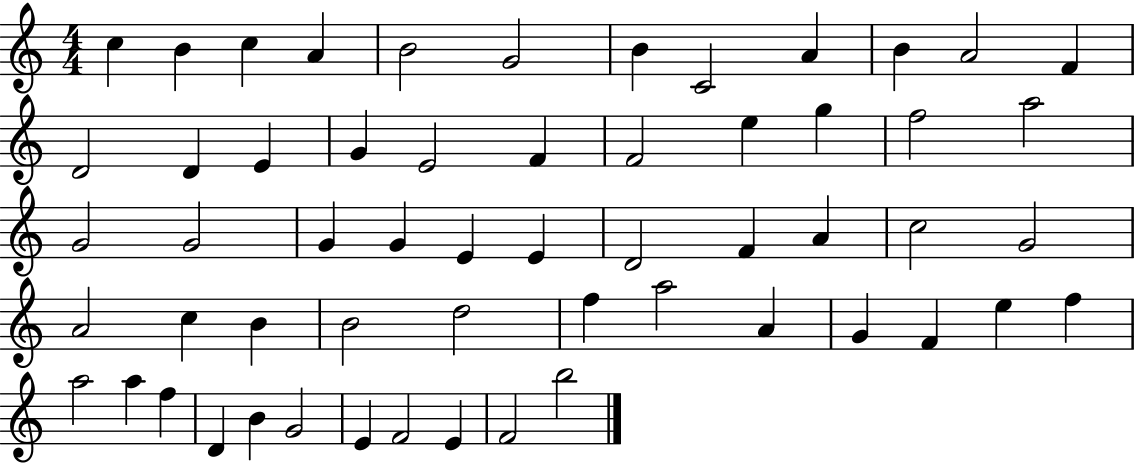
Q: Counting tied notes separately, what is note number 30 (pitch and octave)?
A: D4